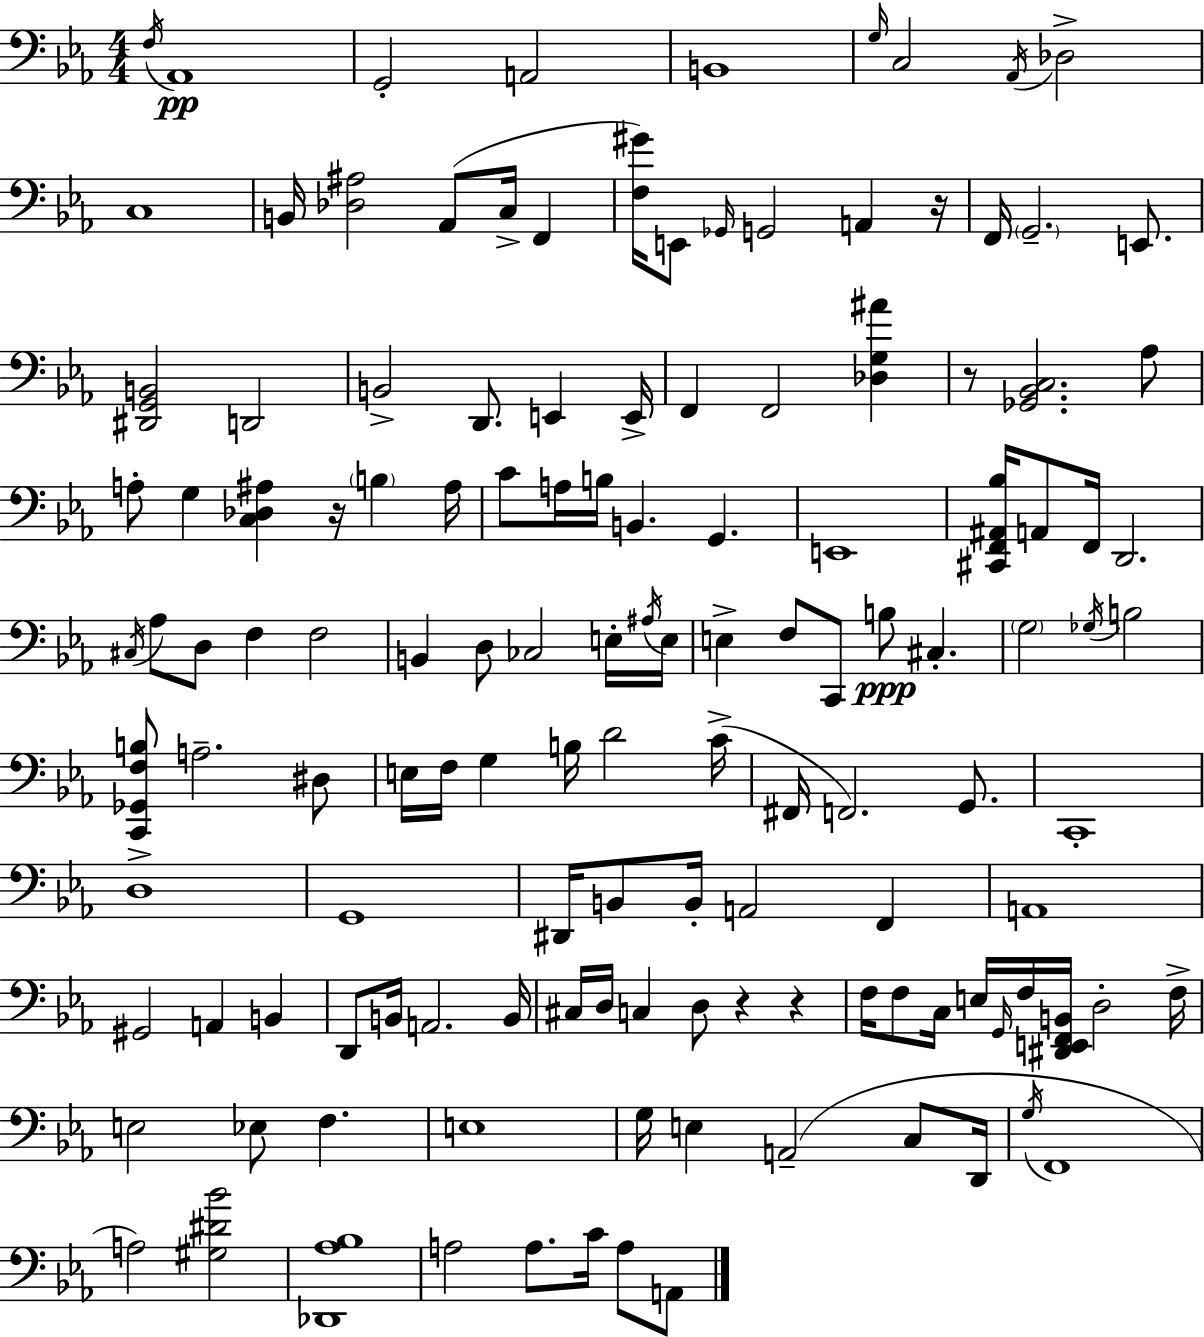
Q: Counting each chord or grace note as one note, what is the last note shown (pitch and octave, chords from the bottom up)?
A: A2